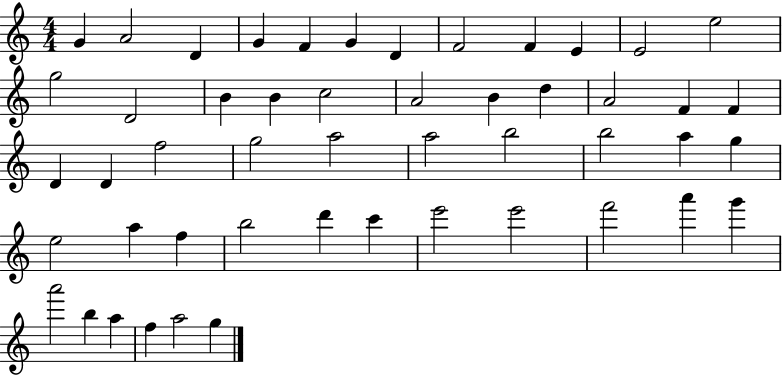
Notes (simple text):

G4/q A4/h D4/q G4/q F4/q G4/q D4/q F4/h F4/q E4/q E4/h E5/h G5/h D4/h B4/q B4/q C5/h A4/h B4/q D5/q A4/h F4/q F4/q D4/q D4/q F5/h G5/h A5/h A5/h B5/h B5/h A5/q G5/q E5/h A5/q F5/q B5/h D6/q C6/q E6/h E6/h F6/h A6/q G6/q A6/h B5/q A5/q F5/q A5/h G5/q